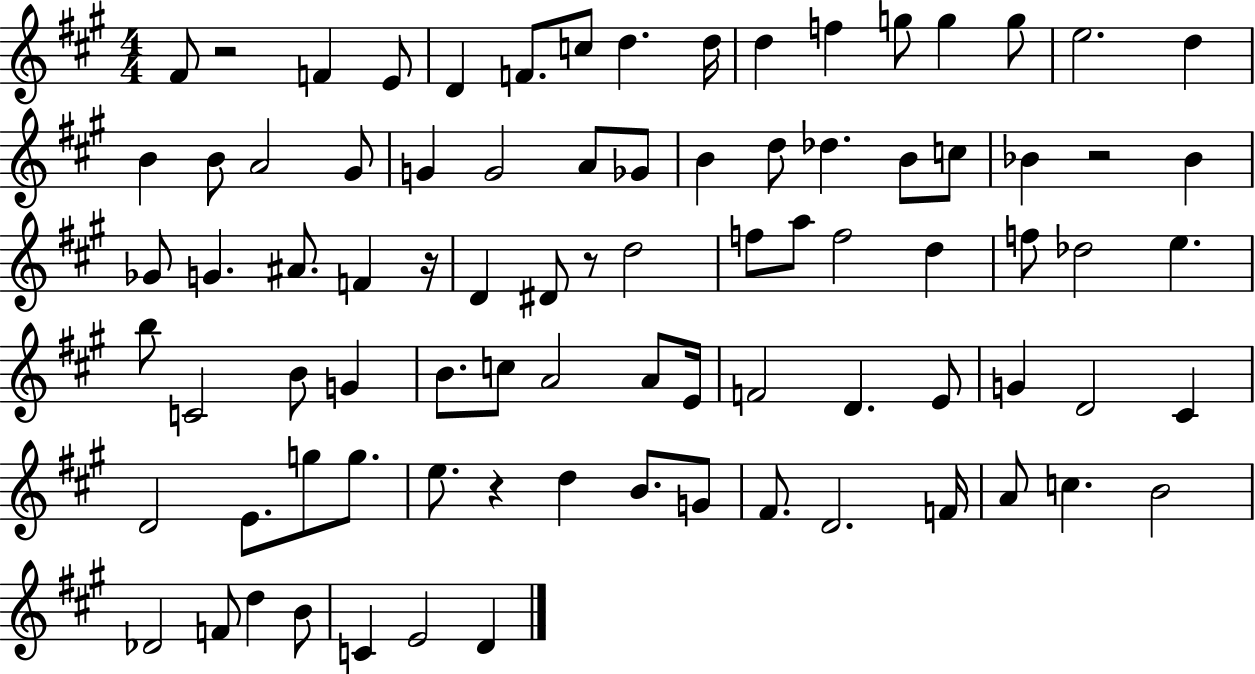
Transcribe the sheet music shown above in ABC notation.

X:1
T:
M:4/4
L:1/8
K:A
F z4 =F2 E | D2 =F3/2 =c d3 d/2 | d2 =f2 =g =g2 =g | e6 d2 |
B2 B A4 G | =G2 =G4 A _G | B2 d _d3 B =c | _B2 z4 _B2 |
_G =G3 ^A3/2 =F2 z/2 | D2 ^D z =d4 | =f a =f4 d2 | =f _d4 e3 |
b =C4 B =G2 | B3/2 =c A4 A E/2 | =F4 D3 E | =G2 D4 C2 |
D4 E3/2 =g =g3/2 | e3/2 z2 d2 B3/2 =G | F3/2 D6 =F/2 | A =c3 B4 |
_D4 =F =d2 B | =C2 E4 D2 |]